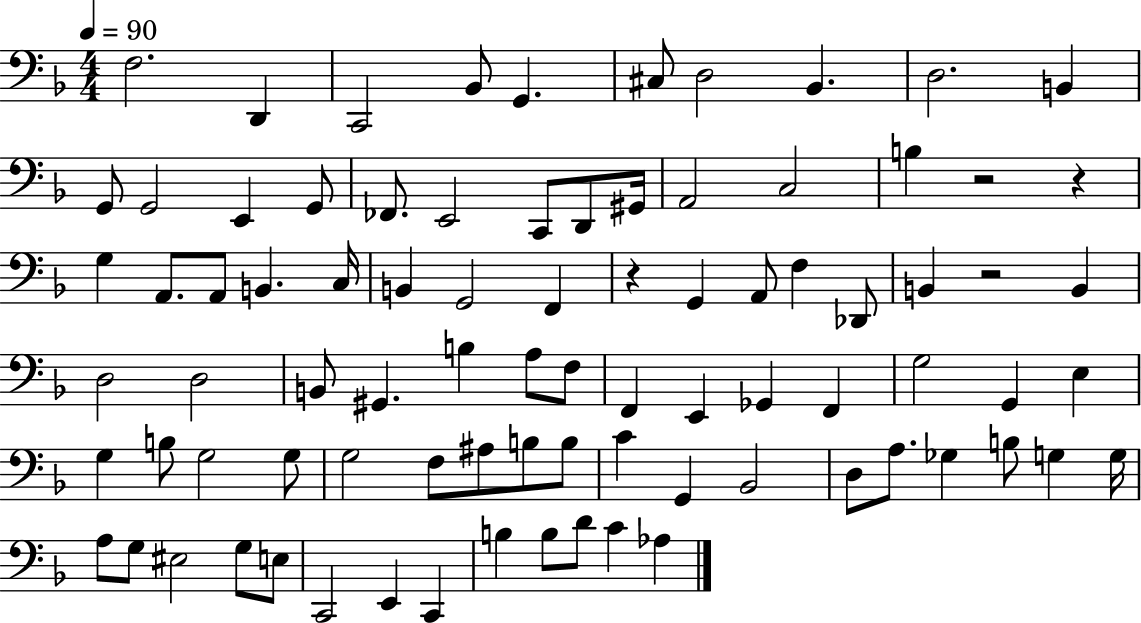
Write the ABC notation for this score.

X:1
T:
M:4/4
L:1/8
Q:1/4=90
K:F clef=bass
F,6 D,,2 | C,,4 B,, G,,3 | ^C, D,4 B,,3 | D,6 =B,,2 |
G,, G,,4 E,,2 G,, | _F,,3/2 E,,4 C,, D,, ^G,,/2 | A,,4 C,4 | =B,2 z4 z2 |
G,2 A,,3/2 A,, =B,,3 C,/2 | =B,,2 G,,4 F,,2 | z2 G,,2 A,, F,2 _D,, | =B,,2 z4 =B,,2 |
D,4 D,4 | =B,, ^G,,3 =B,2 A, F, | F,,2 E,,2 _G,,2 F,,2 | G,4 G,,2 E,2 |
G,2 =B, G,4 G, | G,4 F, ^A, =B, =B, | C2 G,,2 B,,4 | D, A,3/2 _G,2 =B, =G,2 =G,/2 |
A, G, ^E,4 G, =E, | C,,4 E,,2 C,,2 | =B,2 =B, D C2 _A,2 |]